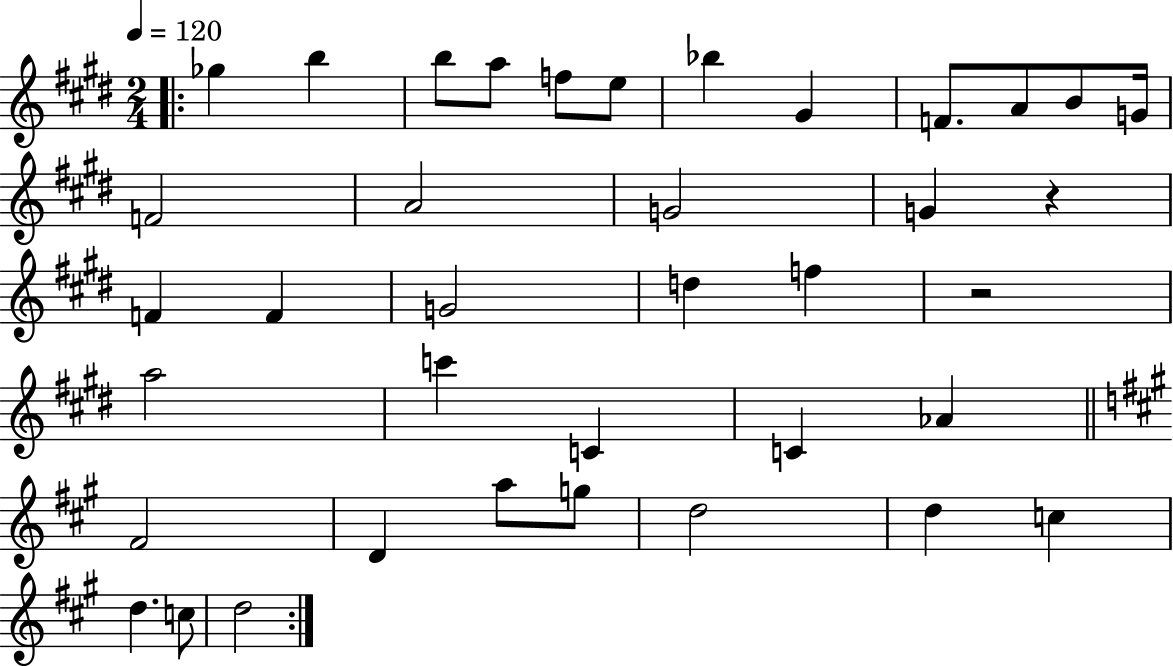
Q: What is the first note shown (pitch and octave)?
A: Gb5